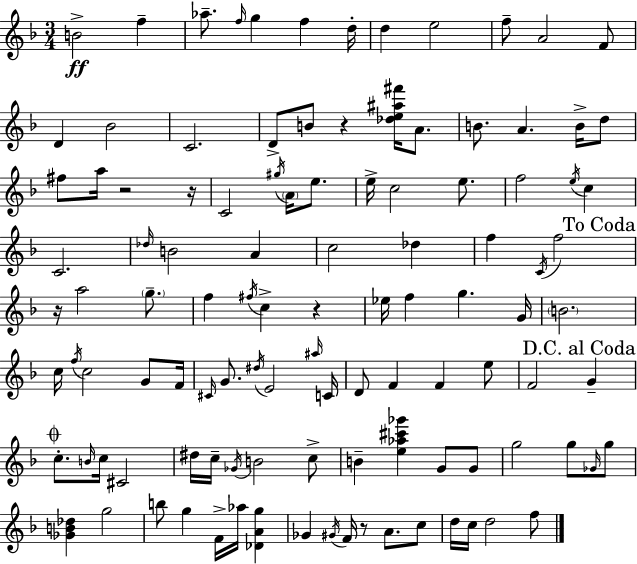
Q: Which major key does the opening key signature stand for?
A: F major